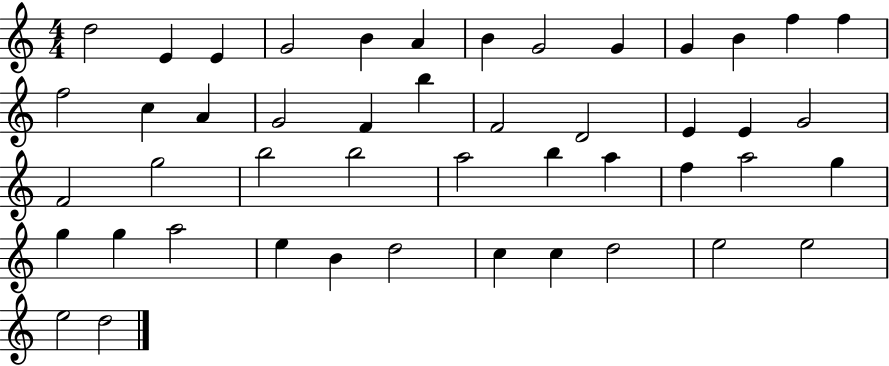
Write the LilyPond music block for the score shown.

{
  \clef treble
  \numericTimeSignature
  \time 4/4
  \key c \major
  d''2 e'4 e'4 | g'2 b'4 a'4 | b'4 g'2 g'4 | g'4 b'4 f''4 f''4 | \break f''2 c''4 a'4 | g'2 f'4 b''4 | f'2 d'2 | e'4 e'4 g'2 | \break f'2 g''2 | b''2 b''2 | a''2 b''4 a''4 | f''4 a''2 g''4 | \break g''4 g''4 a''2 | e''4 b'4 d''2 | c''4 c''4 d''2 | e''2 e''2 | \break e''2 d''2 | \bar "|."
}